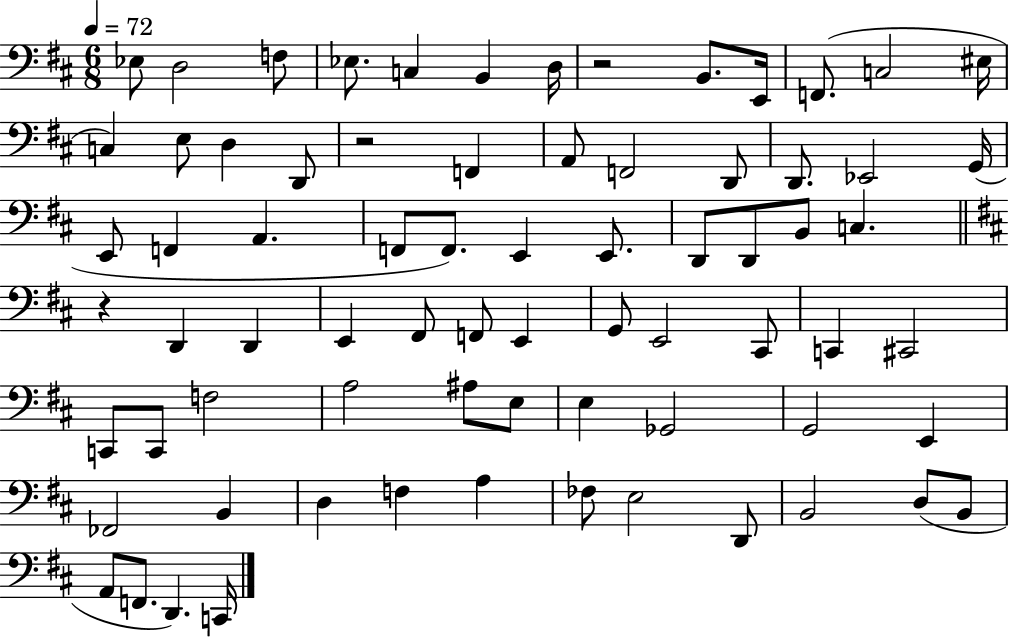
{
  \clef bass
  \numericTimeSignature
  \time 6/8
  \key d \major
  \tempo 4 = 72
  ees8 d2 f8 | ees8. c4 b,4 d16 | r2 b,8. e,16 | f,8.( c2 eis16 | \break c4) e8 d4 d,8 | r2 f,4 | a,8 f,2 d,8 | d,8. ees,2 g,16( | \break e,8 f,4 a,4. | f,8 f,8.) e,4 e,8. | d,8 d,8 b,8 c4. | \bar "||" \break \key d \major r4 d,4 d,4 | e,4 fis,8 f,8 e,4 | g,8 e,2 cis,8 | c,4 cis,2 | \break c,8 c,8 f2 | a2 ais8 e8 | e4 ges,2 | g,2 e,4 | \break fes,2 b,4 | d4 f4 a4 | fes8 e2 d,8 | b,2 d8( b,8 | \break a,8 f,8. d,4.) c,16 | \bar "|."
}